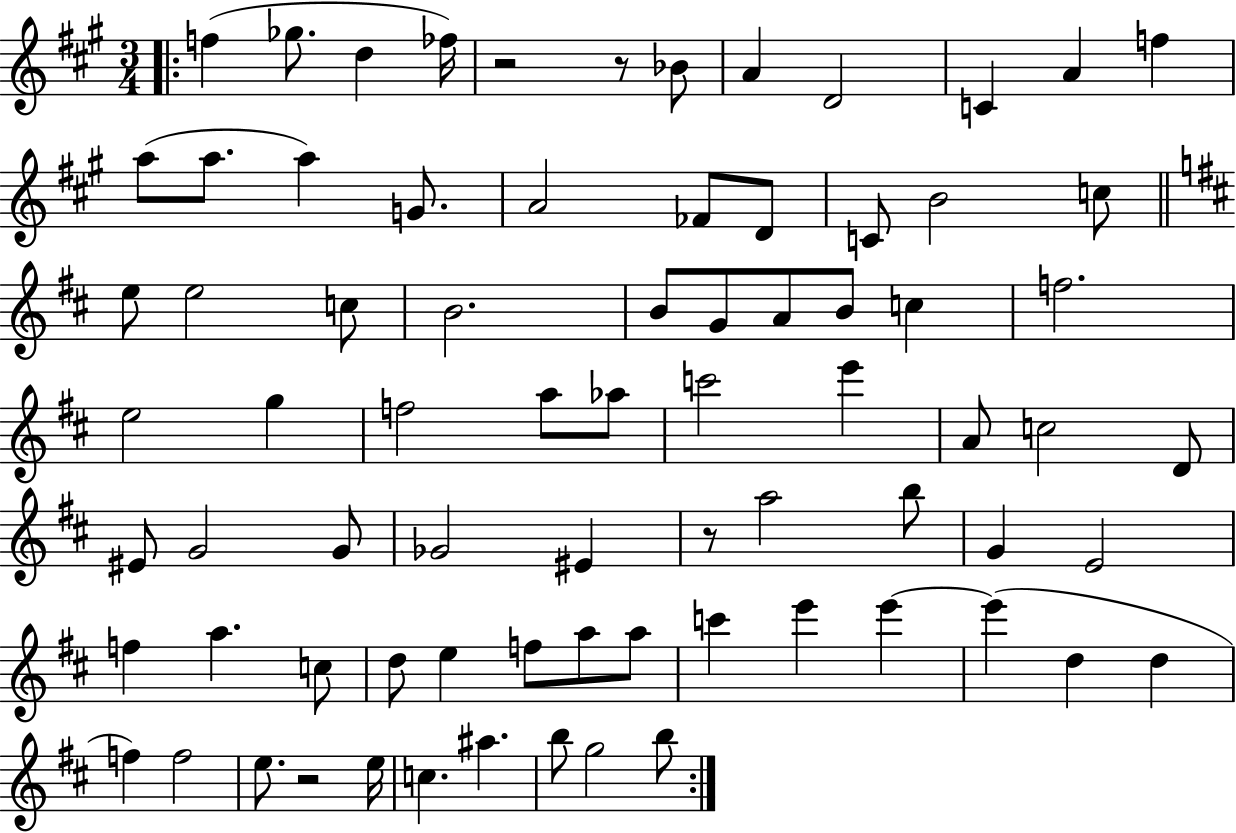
F5/q Gb5/e. D5/q Fb5/s R/h R/e Bb4/e A4/q D4/h C4/q A4/q F5/q A5/e A5/e. A5/q G4/e. A4/h Fb4/e D4/e C4/e B4/h C5/e E5/e E5/h C5/e B4/h. B4/e G4/e A4/e B4/e C5/q F5/h. E5/h G5/q F5/h A5/e Ab5/e C6/h E6/q A4/e C5/h D4/e E#4/e G4/h G4/e Gb4/h E#4/q R/e A5/h B5/e G4/q E4/h F5/q A5/q. C5/e D5/e E5/q F5/e A5/e A5/e C6/q E6/q E6/q E6/q D5/q D5/q F5/q F5/h E5/e. R/h E5/s C5/q. A#5/q. B5/e G5/h B5/e